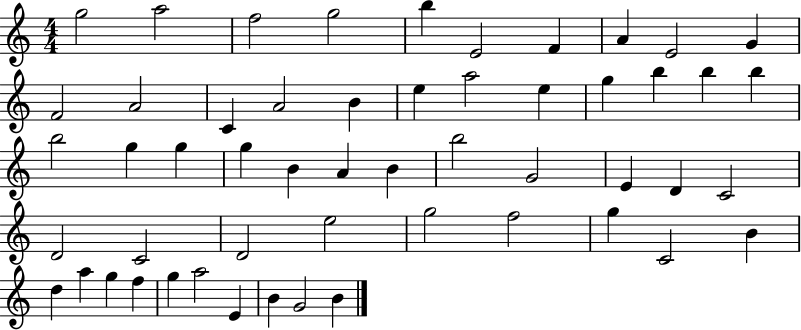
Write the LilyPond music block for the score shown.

{
  \clef treble
  \numericTimeSignature
  \time 4/4
  \key c \major
  g''2 a''2 | f''2 g''2 | b''4 e'2 f'4 | a'4 e'2 g'4 | \break f'2 a'2 | c'4 a'2 b'4 | e''4 a''2 e''4 | g''4 b''4 b''4 b''4 | \break b''2 g''4 g''4 | g''4 b'4 a'4 b'4 | b''2 g'2 | e'4 d'4 c'2 | \break d'2 c'2 | d'2 e''2 | g''2 f''2 | g''4 c'2 b'4 | \break d''4 a''4 g''4 f''4 | g''4 a''2 e'4 | b'4 g'2 b'4 | \bar "|."
}